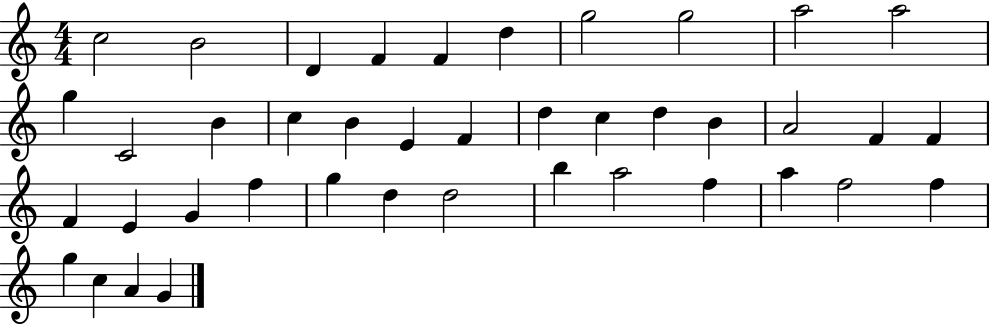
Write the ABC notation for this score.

X:1
T:
M:4/4
L:1/8
K:C
c4 B4 | D2 F2 F2 d2 | g4 g4 | a4 a4 |
g2 C4 B2 | c2 B2 E2 F2 | d2 c2 d2 B2 | A4 F2 F2 |
F2 E2 G2 f2 | g2 d2 d4 | b2 a4 f2 | a2 f4 f2 |
g2 c2 A2 G2 |]